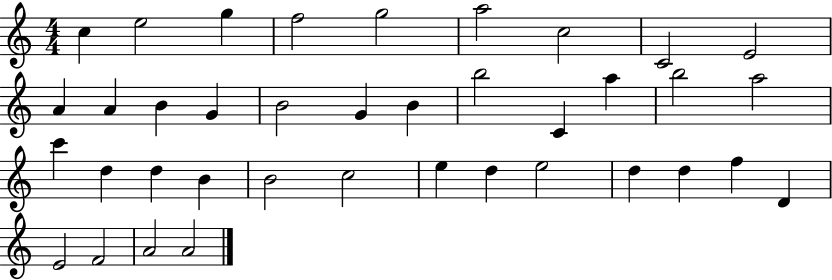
C5/q E5/h G5/q F5/h G5/h A5/h C5/h C4/h E4/h A4/q A4/q B4/q G4/q B4/h G4/q B4/q B5/h C4/q A5/q B5/h A5/h C6/q D5/q D5/q B4/q B4/h C5/h E5/q D5/q E5/h D5/q D5/q F5/q D4/q E4/h F4/h A4/h A4/h